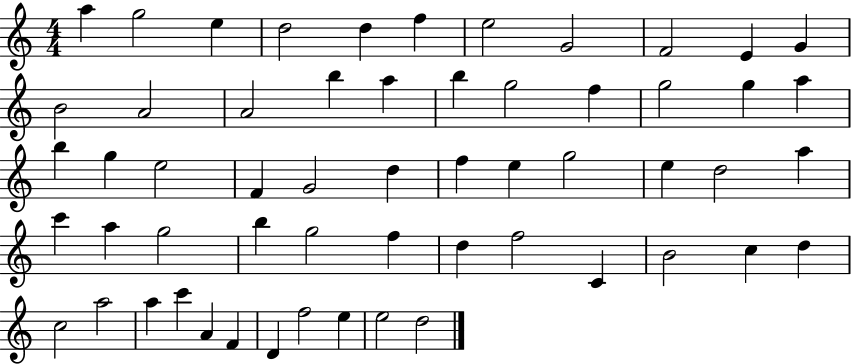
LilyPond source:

{
  \clef treble
  \numericTimeSignature
  \time 4/4
  \key c \major
  a''4 g''2 e''4 | d''2 d''4 f''4 | e''2 g'2 | f'2 e'4 g'4 | \break b'2 a'2 | a'2 b''4 a''4 | b''4 g''2 f''4 | g''2 g''4 a''4 | \break b''4 g''4 e''2 | f'4 g'2 d''4 | f''4 e''4 g''2 | e''4 d''2 a''4 | \break c'''4 a''4 g''2 | b''4 g''2 f''4 | d''4 f''2 c'4 | b'2 c''4 d''4 | \break c''2 a''2 | a''4 c'''4 a'4 f'4 | d'4 f''2 e''4 | e''2 d''2 | \break \bar "|."
}